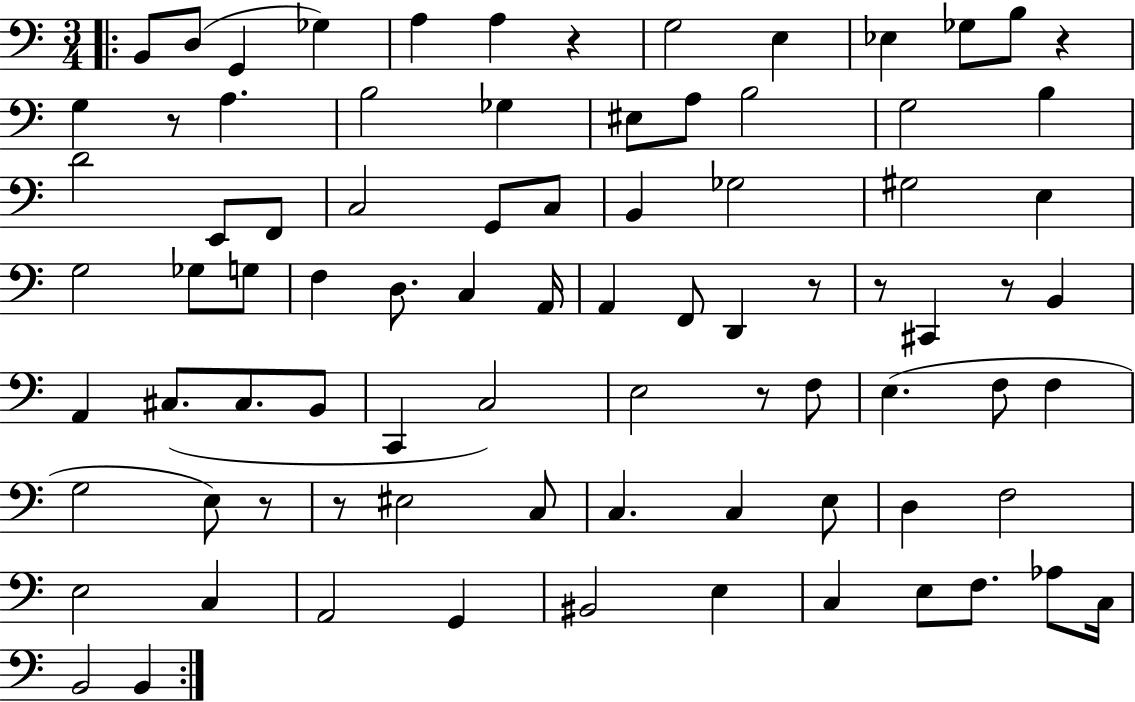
{
  \clef bass
  \numericTimeSignature
  \time 3/4
  \key c \major
  \repeat volta 2 { \bar ".|:" b,8 d8( g,4 ges4) | a4 a4 r4 | g2 e4 | ees4 ges8 b8 r4 | \break g4 r8 a4. | b2 ges4 | eis8 a8 b2 | g2 b4 | \break d'2 e,8 f,8 | c2 g,8 c8 | b,4 ges2 | gis2 e4 | \break g2 ges8 g8 | f4 d8. c4 a,16 | a,4 f,8 d,4 r8 | r8 cis,4 r8 b,4 | \break a,4 cis8.( cis8. b,8 | c,4 c2) | e2 r8 f8 | e4.( f8 f4 | \break g2 e8) r8 | r8 eis2 c8 | c4. c4 e8 | d4 f2 | \break e2 c4 | a,2 g,4 | bis,2 e4 | c4 e8 f8. aes8 c16 | \break b,2 b,4 | }
}